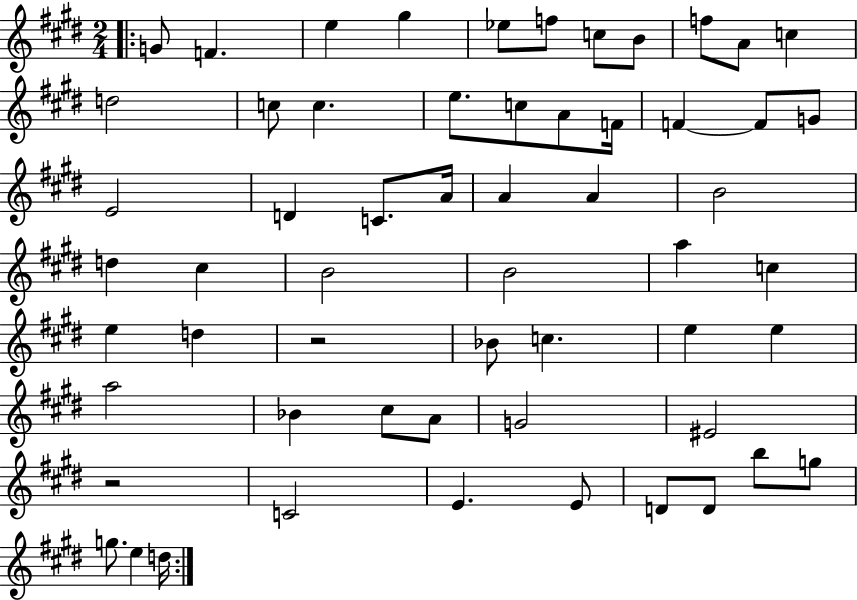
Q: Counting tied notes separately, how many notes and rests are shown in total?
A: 58